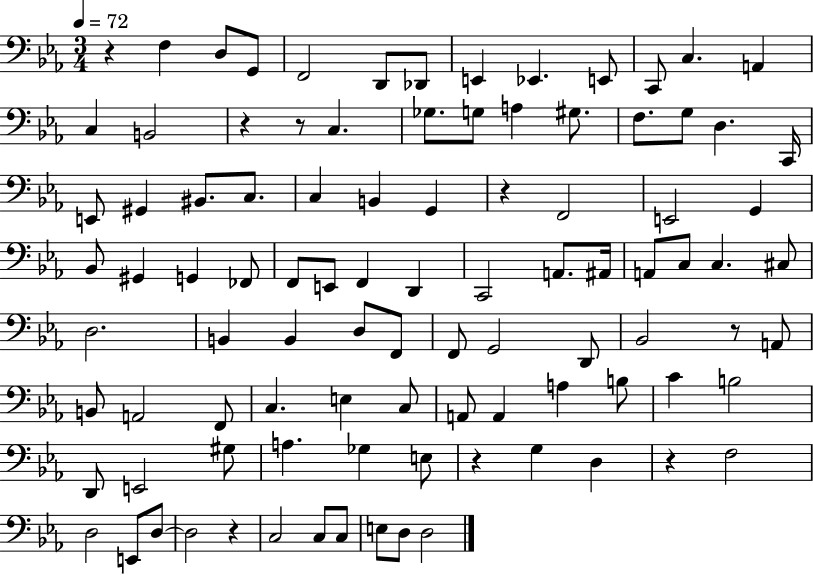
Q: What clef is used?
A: bass